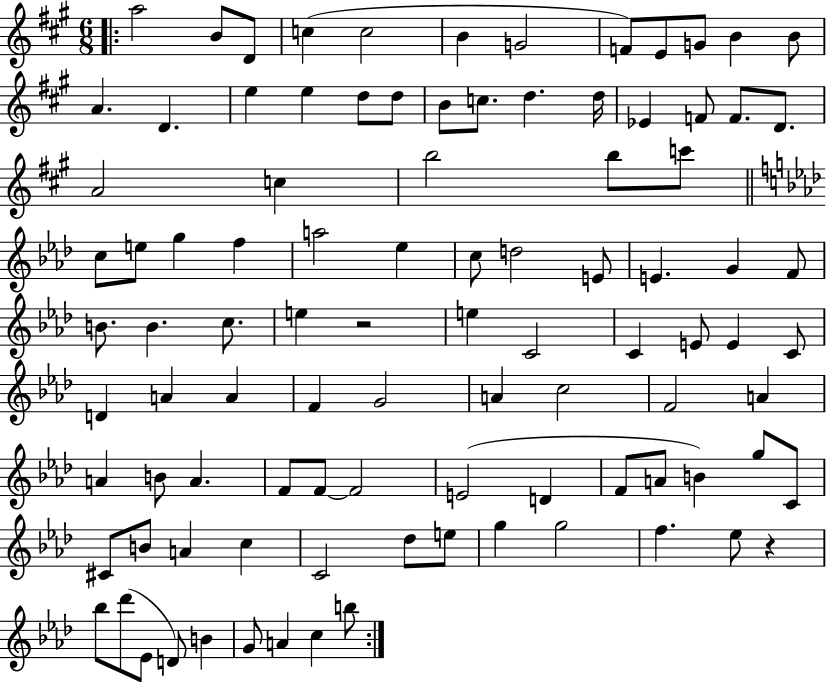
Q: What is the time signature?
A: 6/8